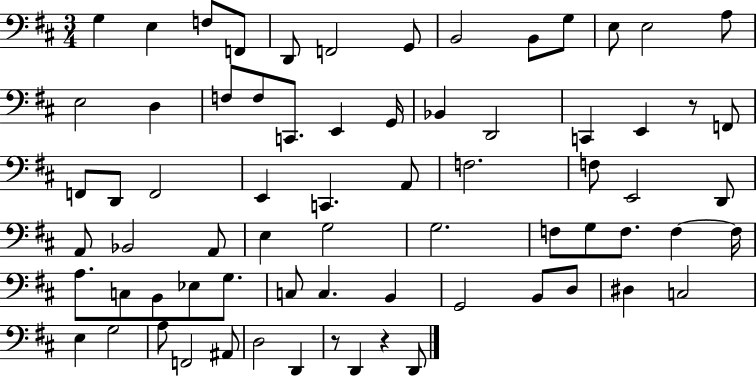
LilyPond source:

{
  \clef bass
  \numericTimeSignature
  \time 3/4
  \key d \major
  g4 e4 f8 f,8 | d,8 f,2 g,8 | b,2 b,8 g8 | e8 e2 a8 | \break e2 d4 | f8 f8 c,8. e,4 g,16 | bes,4 d,2 | c,4 e,4 r8 f,8 | \break f,8 d,8 f,2 | e,4 c,4. a,8 | f2. | f8 e,2 d,8 | \break a,8 bes,2 a,8 | e4 g2 | g2. | f8 g8 f8. f4~ f16 | \break a8. c8 b,8 ees8 g8. | c8 c4. b,4 | g,2 b,8 d8 | dis4 c2 | \break e4 g2 | a8 f,2 ais,8 | d2 d,4 | r8 d,4 r4 d,8 | \break \bar "|."
}